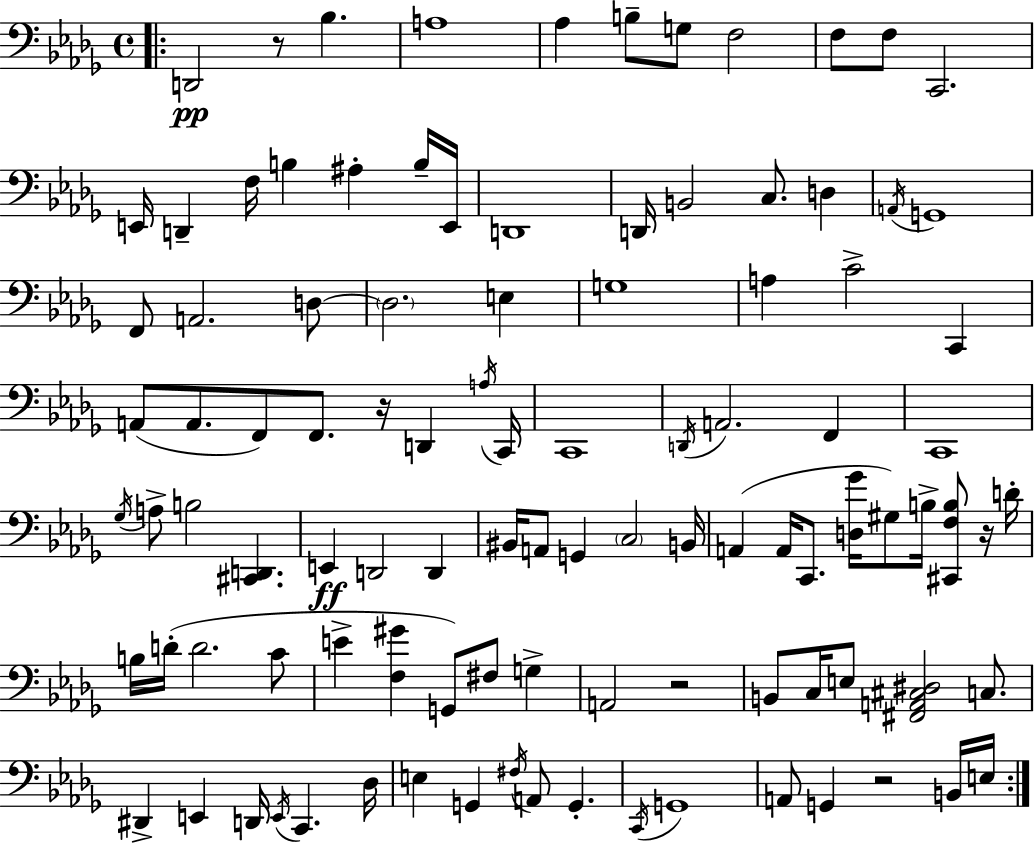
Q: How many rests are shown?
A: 5